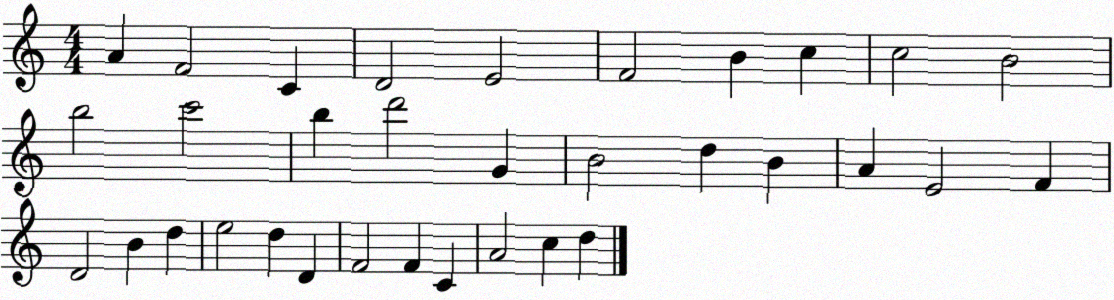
X:1
T:
M:4/4
L:1/8
K:C
A2 F4 C2 | D4 E4 | F4 B2 c2 | c4 B4 |
b4 c'4 | b2 d'4 G2 | B4 d2 B2 | A2 E4 F2 |
D4 B2 d2 | e4 d2 D2 | F4 F2 C2 | A4 c2 d2 |]